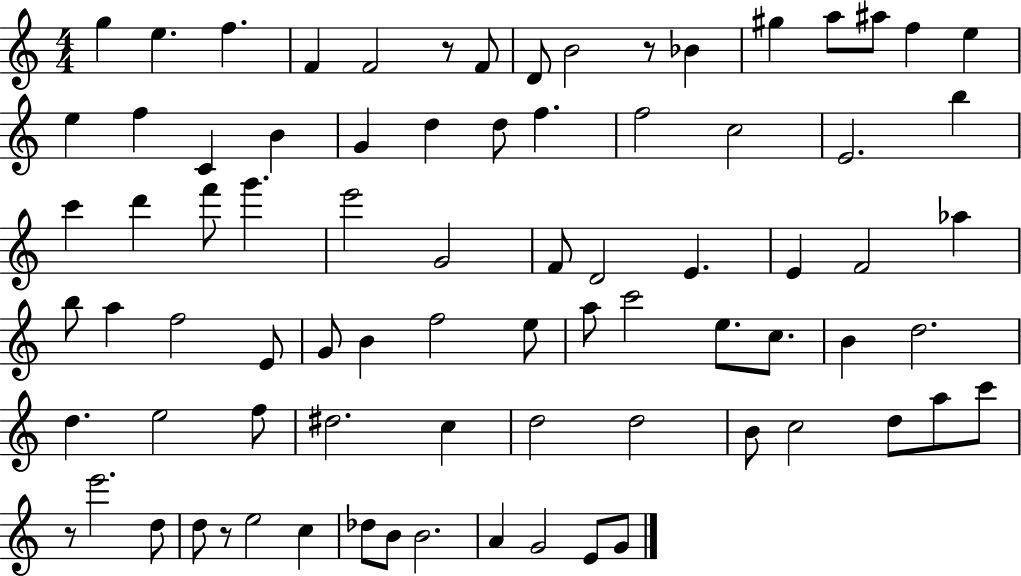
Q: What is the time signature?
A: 4/4